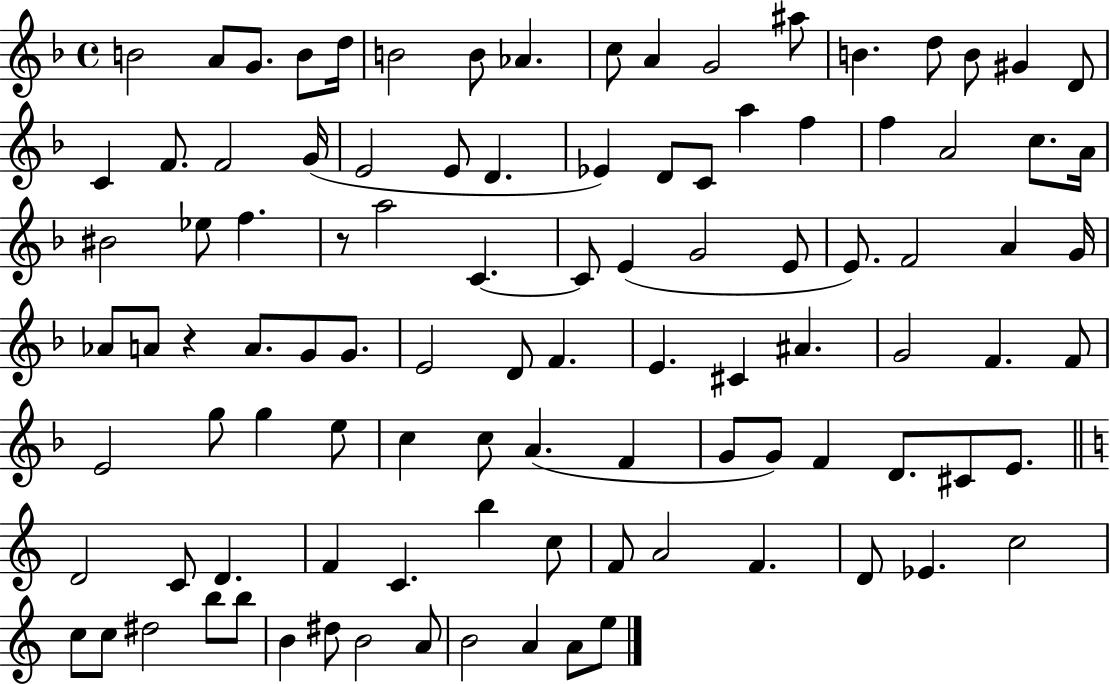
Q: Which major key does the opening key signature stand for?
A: F major